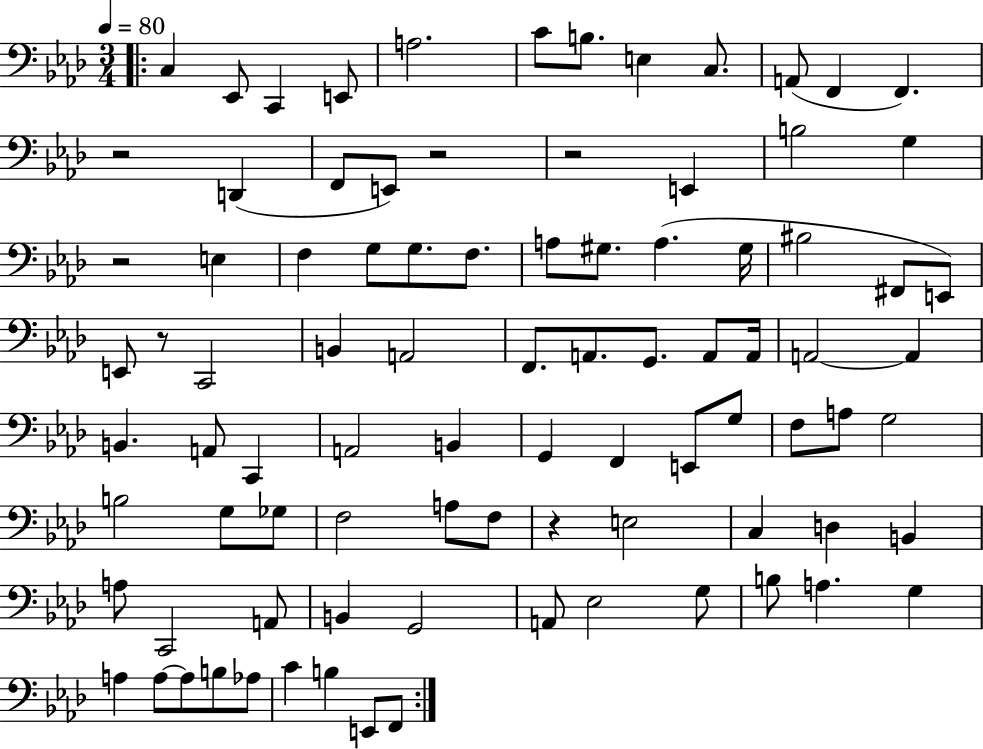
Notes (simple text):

C3/q Eb2/e C2/q E2/e A3/h. C4/e B3/e. E3/q C3/e. A2/e F2/q F2/q. R/h D2/q F2/e E2/e R/h R/h E2/q B3/h G3/q R/h E3/q F3/q G3/e G3/e. F3/e. A3/e G#3/e. A3/q. G#3/s B#3/h F#2/e E2/e E2/e R/e C2/h B2/q A2/h F2/e. A2/e. G2/e. A2/e A2/s A2/h A2/q B2/q. A2/e C2/q A2/h B2/q G2/q F2/q E2/e G3/e F3/e A3/e G3/h B3/h G3/e Gb3/e F3/h A3/e F3/e R/q E3/h C3/q D3/q B2/q A3/e C2/h A2/e B2/q G2/h A2/e Eb3/h G3/e B3/e A3/q. G3/q A3/q A3/e A3/e B3/e Ab3/e C4/q B3/q E2/e F2/e